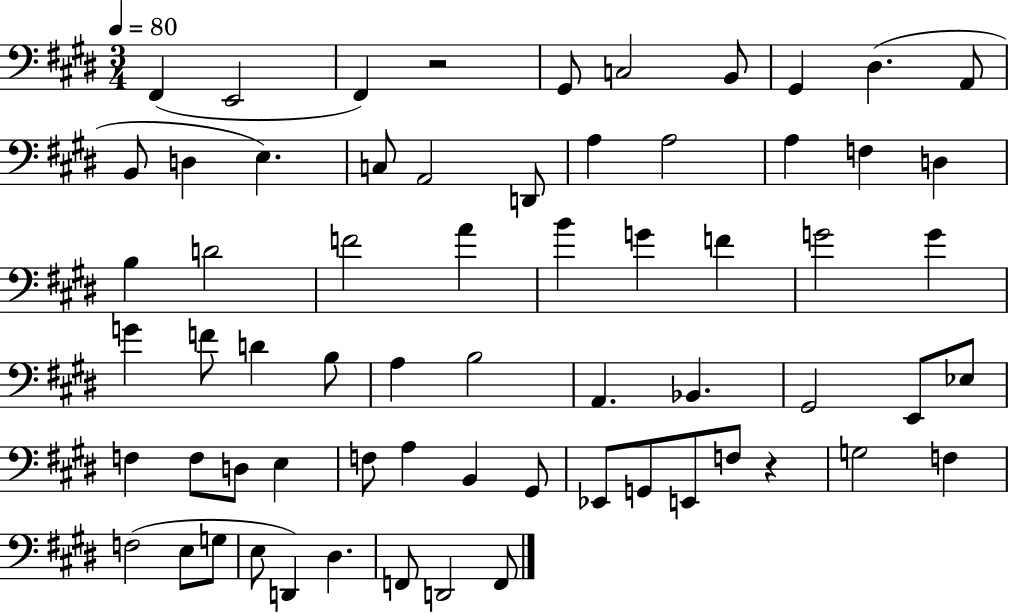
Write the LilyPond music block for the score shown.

{
  \clef bass
  \numericTimeSignature
  \time 3/4
  \key e \major
  \tempo 4 = 80
  fis,4( e,2 | fis,4) r2 | gis,8 c2 b,8 | gis,4 dis4.( a,8 | \break b,8 d4 e4.) | c8 a,2 d,8 | a4 a2 | a4 f4 d4 | \break b4 d'2 | f'2 a'4 | b'4 g'4 f'4 | g'2 g'4 | \break g'4 f'8 d'4 b8 | a4 b2 | a,4. bes,4. | gis,2 e,8 ees8 | \break f4 f8 d8 e4 | f8 a4 b,4 gis,8 | ees,8 g,8 e,8 f8 r4 | g2 f4 | \break f2( e8 g8 | e8 d,4) dis4. | f,8 d,2 f,8 | \bar "|."
}